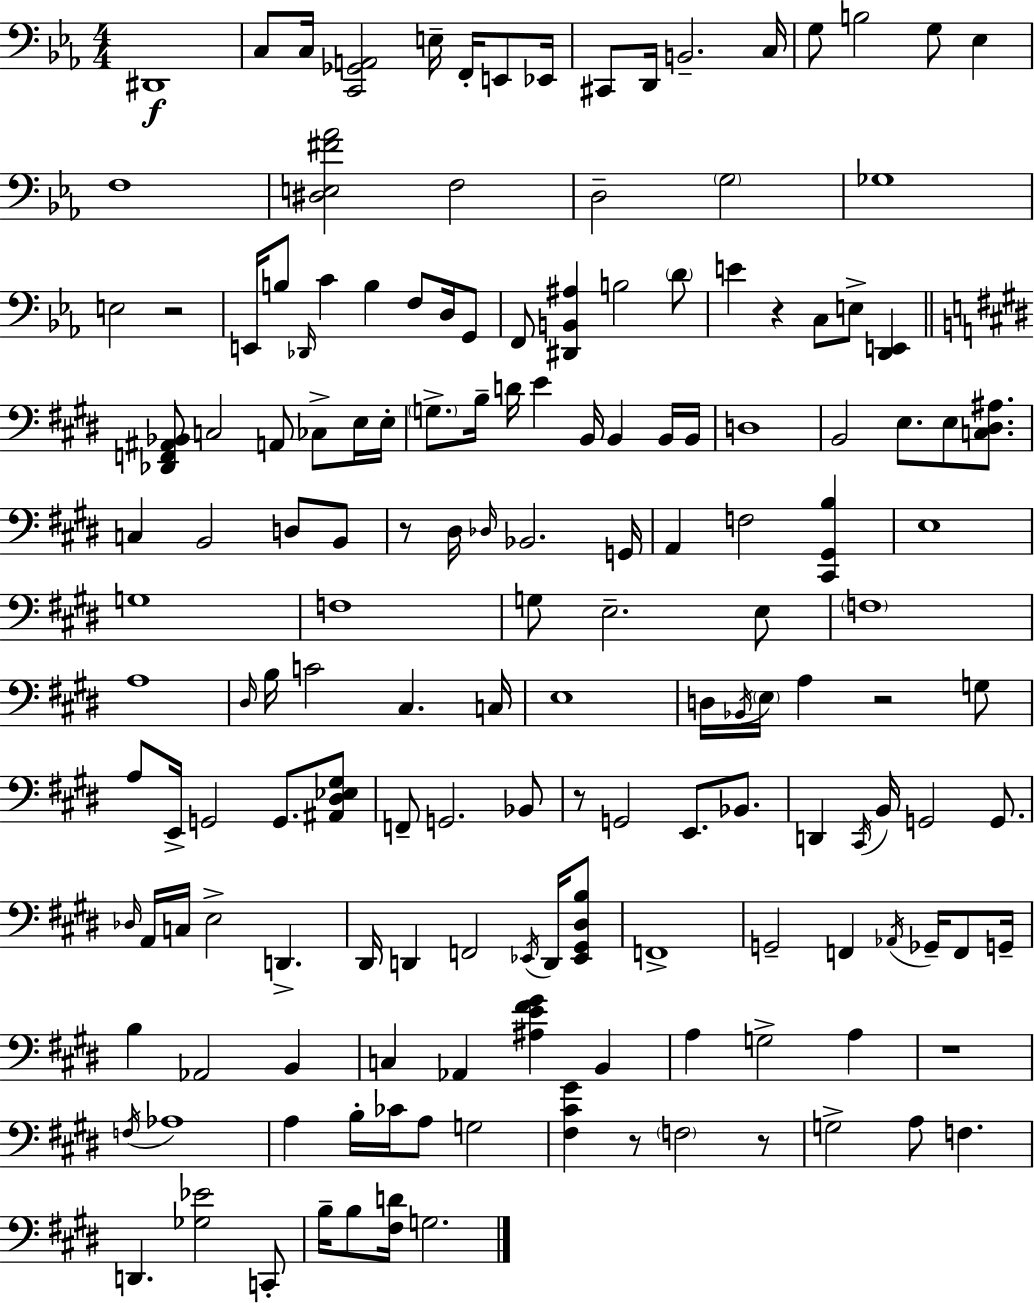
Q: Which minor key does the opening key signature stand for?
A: C minor